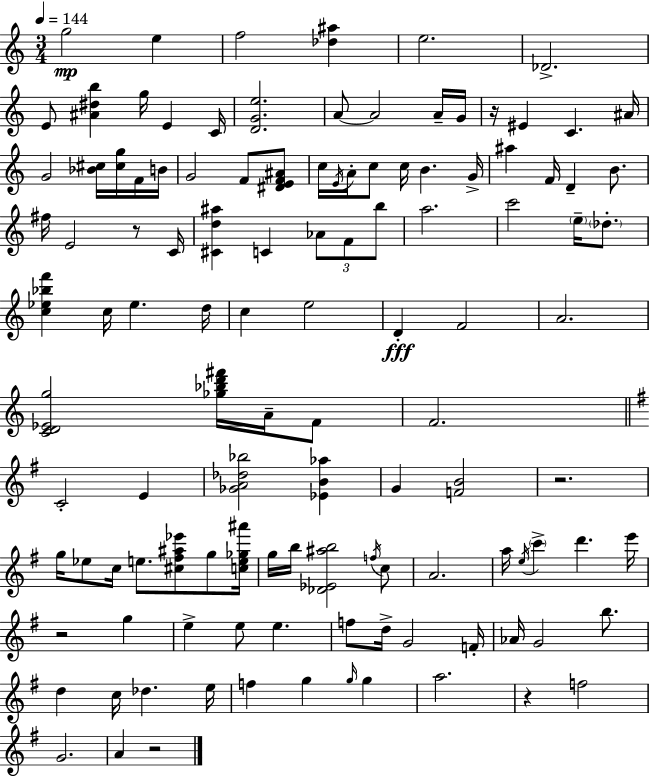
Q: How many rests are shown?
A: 6